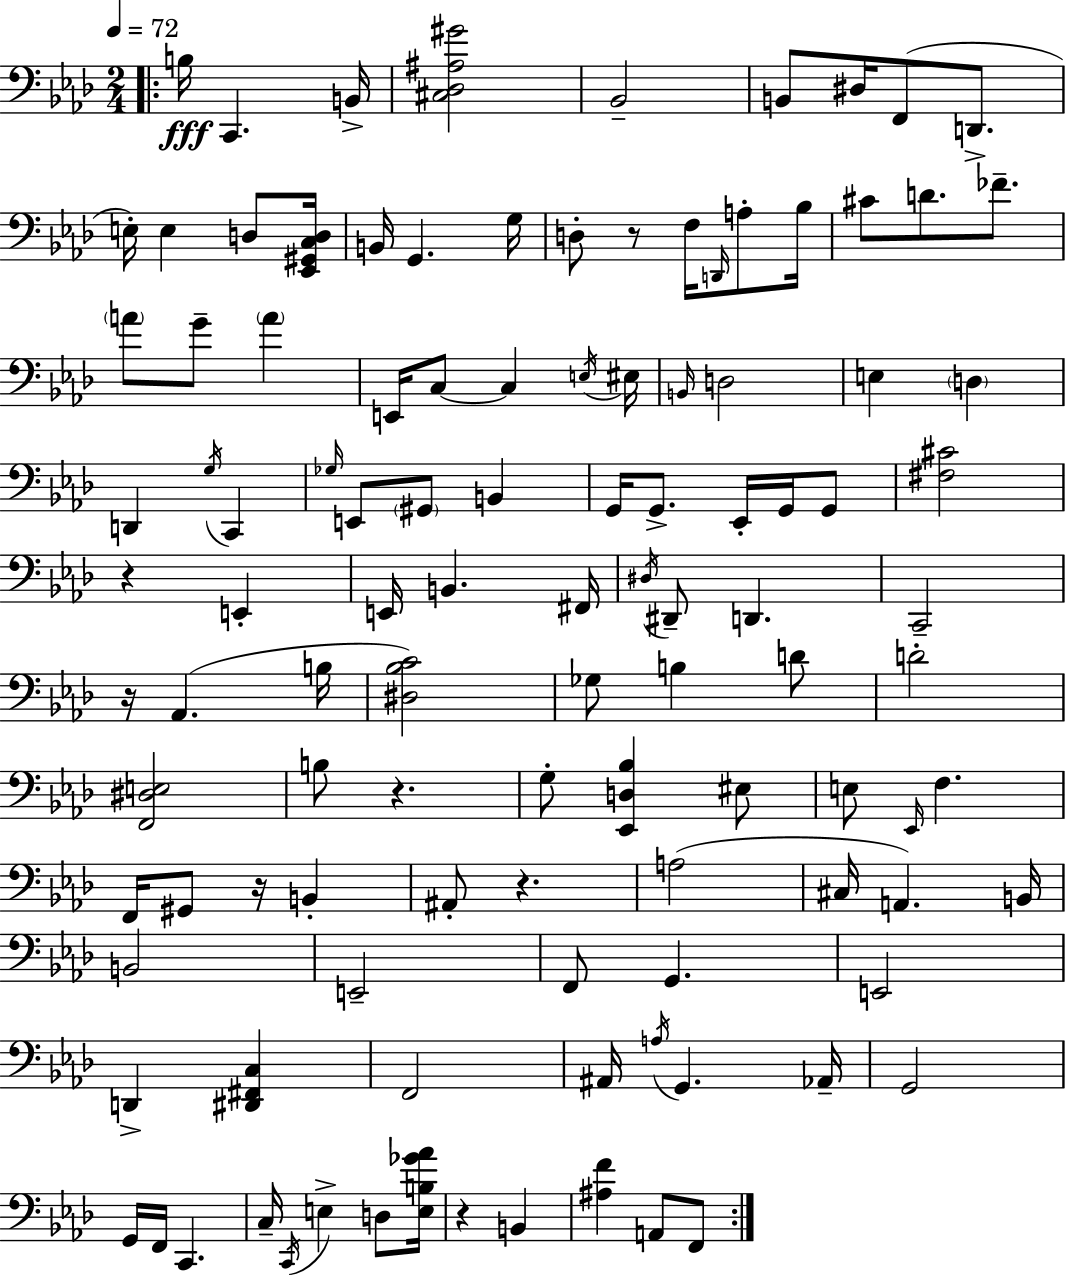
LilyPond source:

{
  \clef bass
  \numericTimeSignature
  \time 2/4
  \key f \minor
  \tempo 4 = 72
  \repeat volta 2 { \bar ".|:" b16\fff c,4. b,16-> | <cis des ais gis'>2 | bes,2-- | b,8 dis16 f,8( d,8.-> | \break e16-.) e4 d8 <ees, gis, c d>16 | b,16 g,4. g16 | d8-. r8 f16 \grace { d,16 } a8-. bes16 | cis'8 d'8. fes'8.-- | \break \parenthesize a'8 g'8-- \parenthesize a'4 | e,16 c8~ c4 \acciaccatura { e16 } eis16 | \grace { b,16 } d2 | e4 \parenthesize d4 | \break d,4 \acciaccatura { g16 } c,4 | \grace { ges16 } e,8 \parenthesize gis,8 b,4 | g,16 g,8.-> ees,16-. g,16 g,8 | <fis cis'>2 | \break r4 e,4-. | e,16 b,4. fis,16 | \acciaccatura { dis16 } dis,8-- d,4. | c,2-- | \break r16 aes,4.( b16 | <dis bes c'>2) | ges8 b4 d'8 | d'2-. | \break <f, dis e>2 | b8 r4. | g8-. <ees, d bes>4 eis8 | e8 \grace { ees,16 } f4. | \break f,16 gis,8 r16 b,4-. | ais,8-. r4. | a2( | cis16 a,4.) b,16 | \break b,2 | e,2-- | f,8 g,4. | e,2 | \break d,4-> <dis, fis, c>4 | f,2 | ais,16 \acciaccatura { a16 } g,4. aes,16-- | g,2 | \break g,16 f,16 c,4. | c16-- \acciaccatura { c,16 } e4-> d8 <e b ges' aes'>16 | r4 b,4 | <ais f'>4 a,8 f,8 | \break }
}